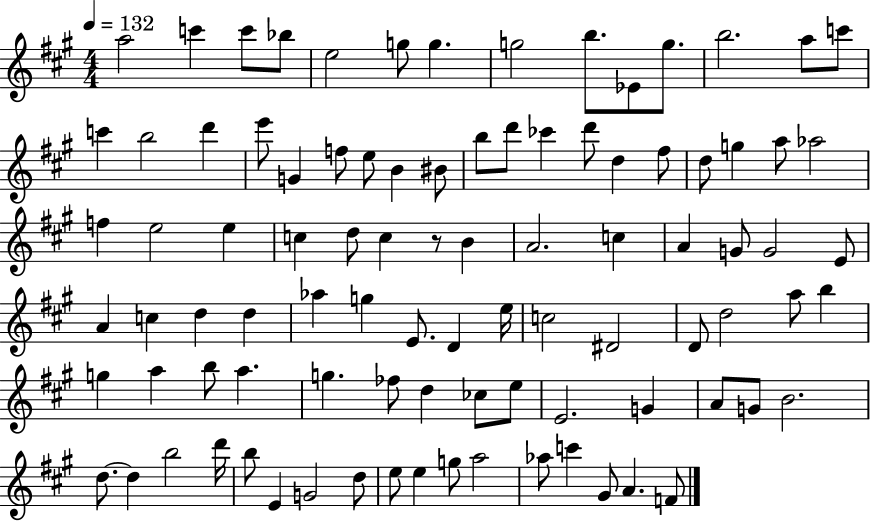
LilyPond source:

{
  \clef treble
  \numericTimeSignature
  \time 4/4
  \key a \major
  \tempo 4 = 132
  a''2 c'''4 c'''8 bes''8 | e''2 g''8 g''4. | g''2 b''8. ees'8 g''8. | b''2. a''8 c'''8 | \break c'''4 b''2 d'''4 | e'''8 g'4 f''8 e''8 b'4 bis'8 | b''8 d'''8 ces'''4 d'''8 d''4 fis''8 | d''8 g''4 a''8 aes''2 | \break f''4 e''2 e''4 | c''4 d''8 c''4 r8 b'4 | a'2. c''4 | a'4 g'8 g'2 e'8 | \break a'4 c''4 d''4 d''4 | aes''4 g''4 e'8. d'4 e''16 | c''2 dis'2 | d'8 d''2 a''8 b''4 | \break g''4 a''4 b''8 a''4. | g''4. fes''8 d''4 ces''8 e''8 | e'2. g'4 | a'8 g'8 b'2. | \break d''8.~ d''4 b''2 d'''16 | b''8 e'4 g'2 d''8 | e''8 e''4 g''8 a''2 | aes''8 c'''4 gis'8 a'4. f'8 | \break \bar "|."
}